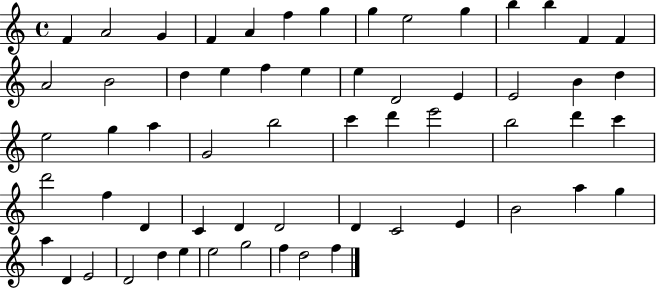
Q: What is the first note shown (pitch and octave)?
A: F4